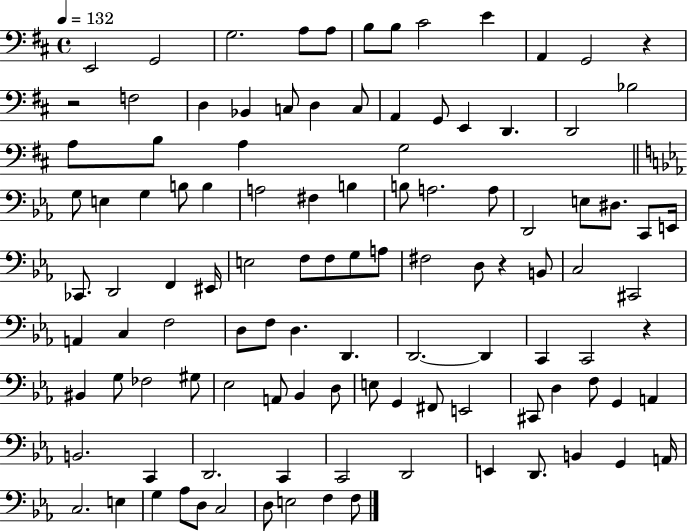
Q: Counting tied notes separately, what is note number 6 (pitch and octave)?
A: B3